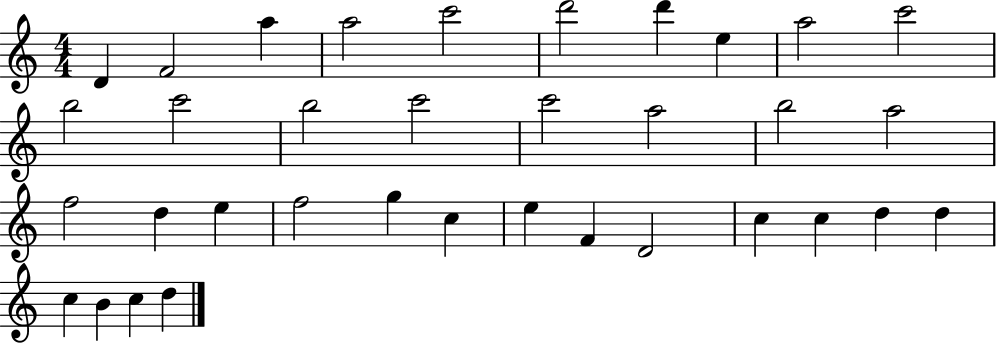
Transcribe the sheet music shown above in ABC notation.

X:1
T:
M:4/4
L:1/8
K:C
D2 F4 a2 | a4 c'4 | d'4 d'2 e2 | a4 c'4 |
b4 c'4 | b4 c'4 | c'4 a4 | b4 a4 |
f4 d2 e2 | f4 g2 c2 | e2 F2 D4 | c2 c2 d2 d2 |
c2 B2 c2 d2 |]